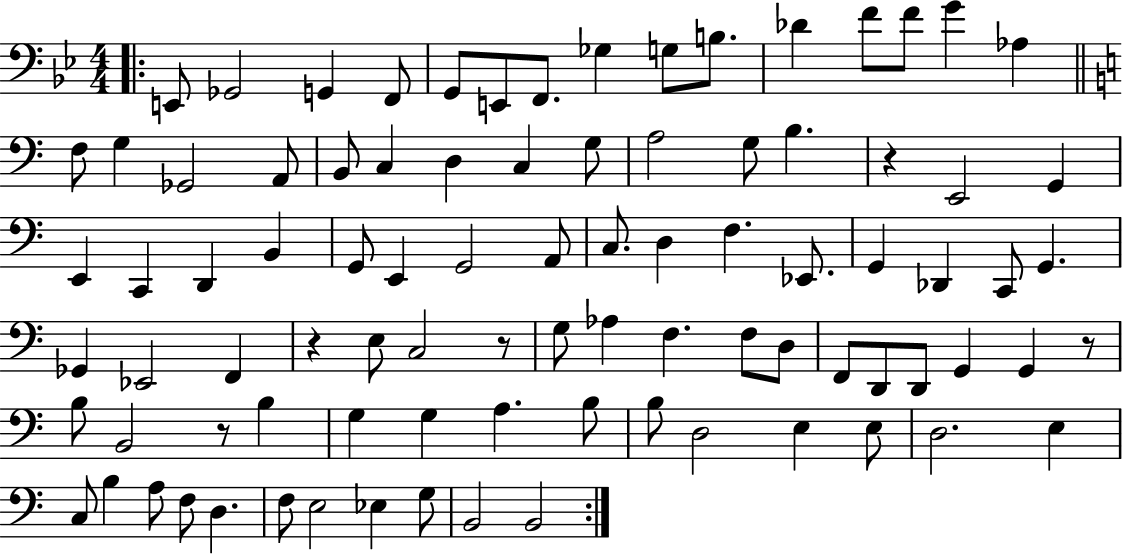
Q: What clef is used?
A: bass